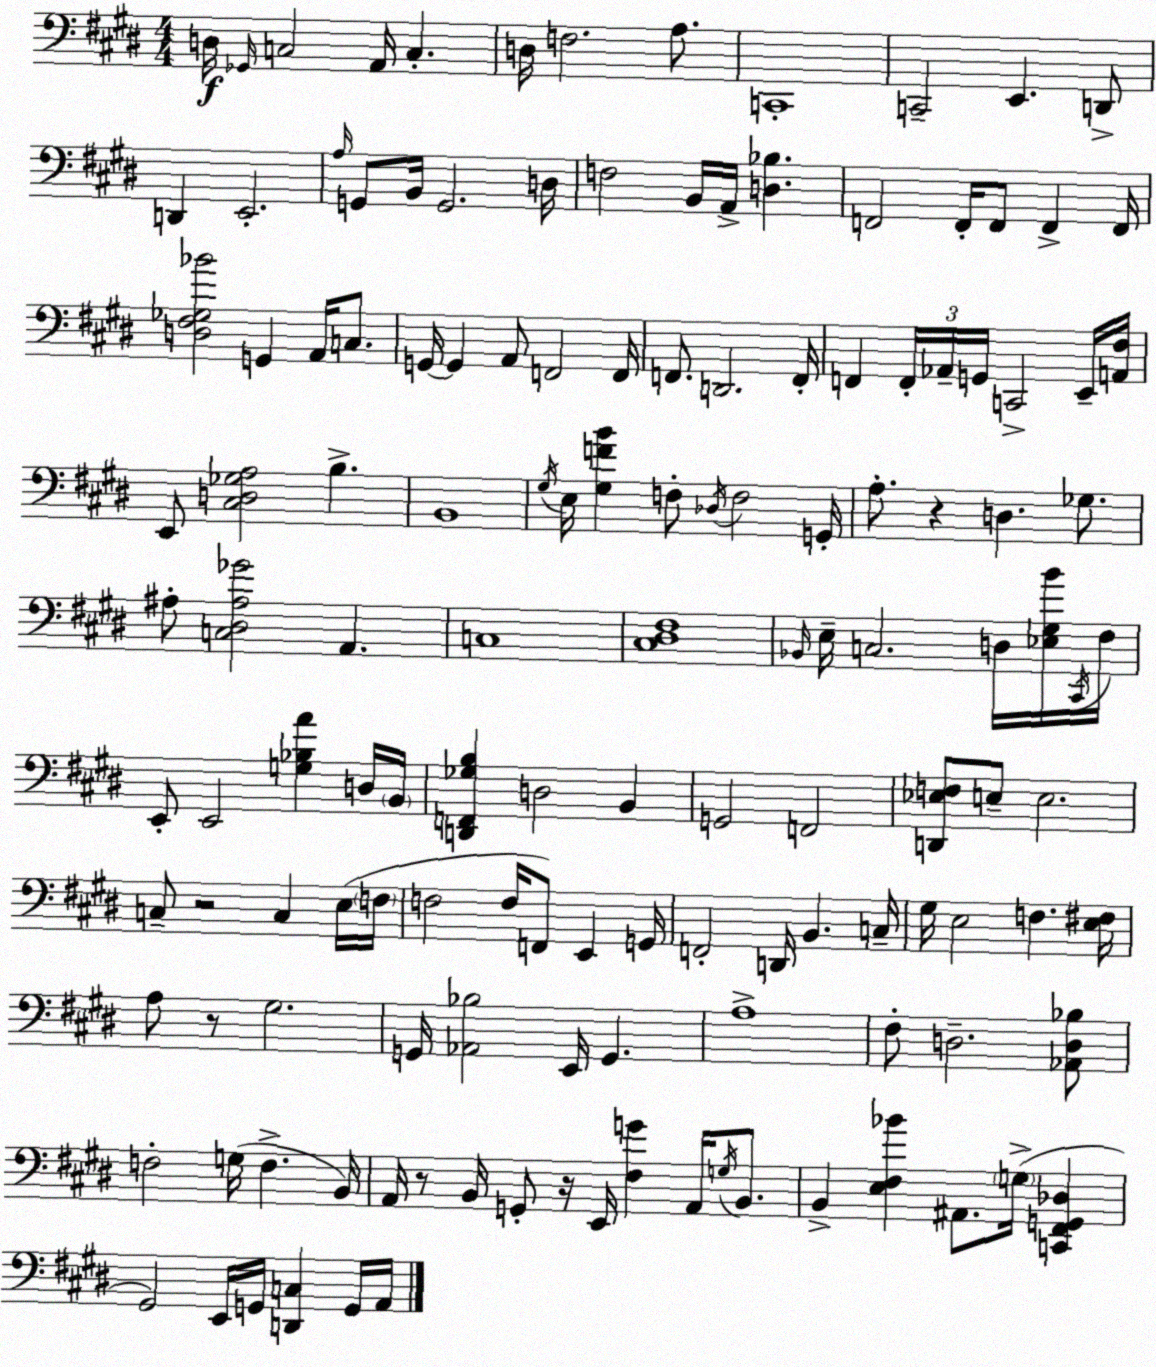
X:1
T:
M:4/4
L:1/8
K:E clef=bass
!f!=D,/2 {_G,,/2} =C,4 A,,/2 .=C,3 | =D,/2 =F,6 A,3/2 | .=C,,8 | !tenuto!=C,,4 E,,3 !accent!=D,, |
=D,,2 .E,,6 | {A,/2} =G,, B,,/2 =G,,6 =D,/2 | =F,4 B,,/2 !accent!A,,/2 [=D,_B,]3 | =F,,4 .=F,,/2 =F,, !accent!=F,,2 =F,,/2 |
[=D,F,_G,_B]4 =G,,2 A,,/2 =C,3/2 | =G,,/2- =G,,2 A,, =F,,4 =F,,/2 | =F,,3/2 =D,,6 .=F,,/2 | =F,,2 (3.=F,,/2 !tenuto!_A,,/2 =G,,/2 !accent!=C,,4 !tenuto!E,,/2 [=A,,^F,]/2 |
E,, [C,=D,_G,A,]4 !accent!B,3 | B,,8 | {/G,/2} E,/2 [G,=FB]2 .=F, {/_D,/2} =F,4 .=G,,/2 | .A,3/2 z2 =D,3 _G,3/2 |
.^A, [=C,D,^A,_G]4 =A,,3 | =C,8 | [C,D,F,]8 | {_B,,/2} !tenuto!E,/2 =C,6 =D,/2 [_E,G,=B]/2 {/^C,,/2} F,/2 |
.E,, E,,4 [=G,_B,A]2 =D,/2 =B,,/2 | [=D,,=F,,_G,B,]2 =D,4 B,,2 | =G,,4 =F,,4 | [=D,,_E,=F,] !tenuto!=E, =E,6 |
!tenuto!=C, z4 =C,2 (E,/2 =F,/2 | =F,4 =F,/2 =F,,) E,,2 =G,,/2 | .=F,,4 =D,,/2 B,,3 !tenuto!=C,/2 | G,/2 E,4 =F,3 [E,^F,]/2 |
A, z G,6 | =G,,/2 [_A,,_B,]4 E,,/2 =G,,3 | !accent!A,8 | .F, !tenuto!=D,6 [_A,,=D,_B,] |
.=F,4 (=G,/2 !accent!=F,3 B,,/2) | A,,/2 z B,,/2 .=G,, z/2 E,,/2 [F,=G]2 A,,/2 {/=G,/2} B,,3/2 | !accent!B,,2 [E,F,_B]2 ^A,,3/2 (!accent!=G,/2 [=C,,F,,=G,,_D,]2 | G,,4) E,,/2 =G,,/2 [=D,,=C,]2 =G,,/2 A,,/2 |]